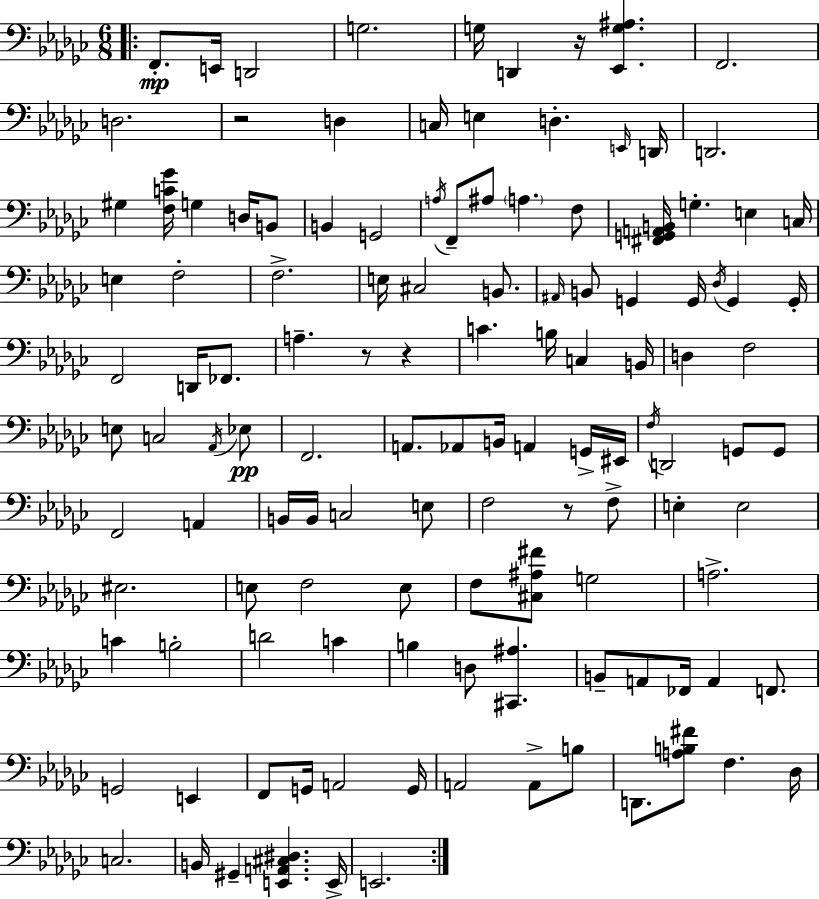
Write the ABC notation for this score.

X:1
T:
M:6/8
L:1/8
K:Ebm clef=bass
|: !mp!.F,,3/2 =E,,/2 =D,,4 | =G,6 | =G,/2 =D,,2 z/2 [E,,=G,^A,]3 | F,,6 |
=D,6 | z4 =D,2 | =C,/2 =E,2 .=D,3 {=E,,/2} =D,,/2 | =D,,6 |
^G,2 [F,=C_G]/2 =G,2 =D,/2 =B,, | =B,,2 =G,,4 | {/=A,/2} !tenuto!F,, ^A, =A,3 F, | [^F,,=G,,=A,,=B,,]/2 .=G,3 =E,2 =C,/2 |
=E,2 .F,4 | !accent!F,6 | =E,/2 ^C,4 =B,,3/2 | {^A,,/2} =B,, =G,,2 =G,,/2 {/D,/2} =G,,2 .=G,,/2 |
F,,4 =D,,/2 _F,,3/2 | !tenuto!=A,3 z z2 | =C3 =B,/2 =C,2 =B,,/2 | =D,2 F,4 |
=E, =C,4 {/A,,/2} !pp!_E, | F,,6 | =A,,3/2 _A,, =B,,/2 =A,,2 !accent!=G,,/2 ^E,,/2 | {/F,/2} =D,,4 =G,, =G,, |
F,,4 =A,,2 | =B,,/2 =B,,/2 =C,4 =E, | F,4 z !accent!F, | .=E,2 =E,4 |
^E,6 | =E, F,4 =E, | F, [^C,^A,^F] =G,4 | !accent!=A,6 |
=C2 .=B,4 | =D4 =C2 | =B,2 =D, [^C,,^A,]3 | !tenuto!=B,, =A,, _F,,/2 =A,,2 =F,,3/2 |
=G,,4 =E,,2 | F,, =G,,/2 =A,,4 =G,,/2 | =A,,4 !accent!=A,, =B, | =D,,3/2 [=A,=B,^F] =F,3 _D,/2 |
=C,6 | =B,,/2 !tenuto!^G,,2 [=E,,=A,,^C,^D,]3 !accent!=E,,/2 | =E,,6 :|